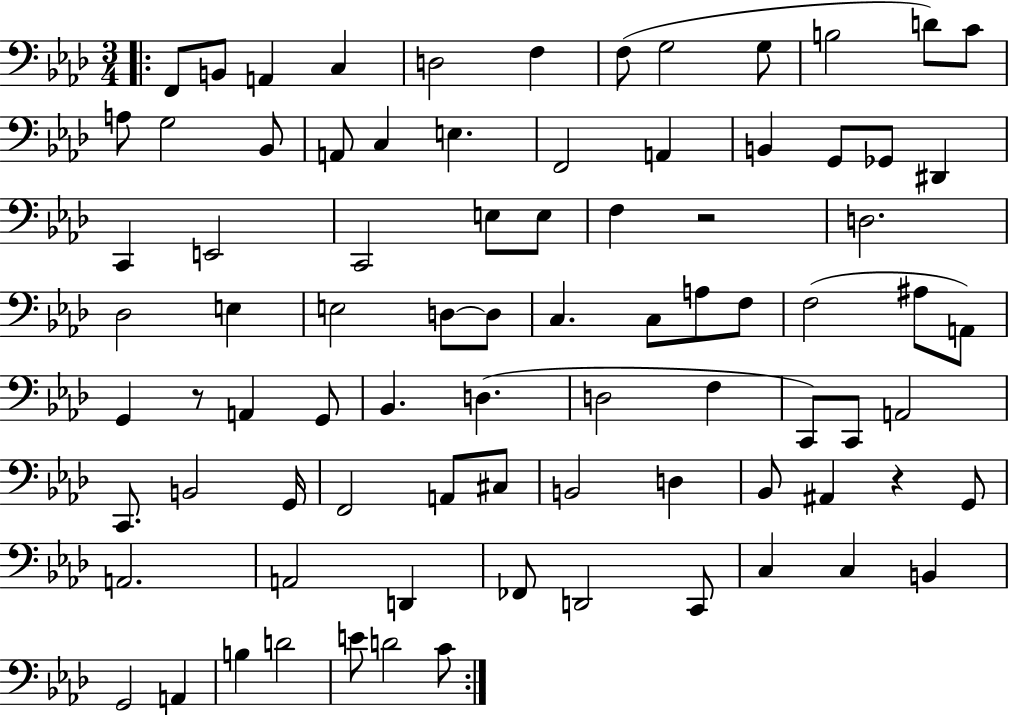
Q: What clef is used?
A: bass